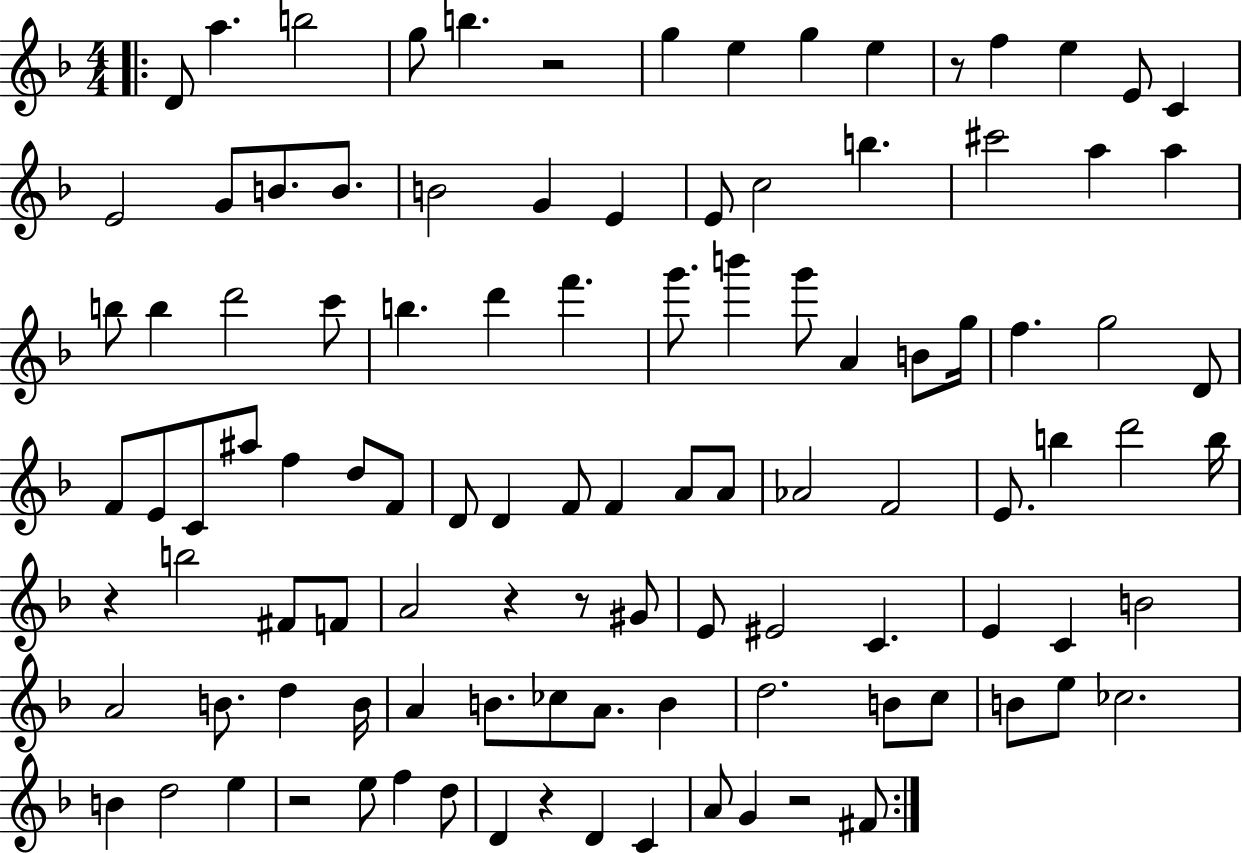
X:1
T:
M:4/4
L:1/8
K:F
|: D a3 =b4 | g =b3 z4 | g2 e2 g2 e2 | z f2 e2 E C2 |
E4 G =B3/2 =B3/2 | =B4 G2 E2 | E c4 =b3 | ^c'4 a2 a2 |
=b =b2 d'4 c' | =b3 d'2 f'3 | g'3/2 =b'2 g' A2 =B g/2 | f3 g4 D |
F E C ^a f2 d F | D D2 F F2 A A | _A4 F4 | E3/2 =b2 d'4 =b/2 |
z2 =b4 ^F =F | A4 z2 z ^G | E ^E4 C3 | E2 C2 =B4 |
A4 =B3/2 d2 =B/2 | A2 =B3/2 _c A3/2 =B2 | d6 =B c | =B e _c6 |
=B2 d4 e2 | z4 e f2 d | D2 z2 D2 C2 | A G2 z4 ^F :|